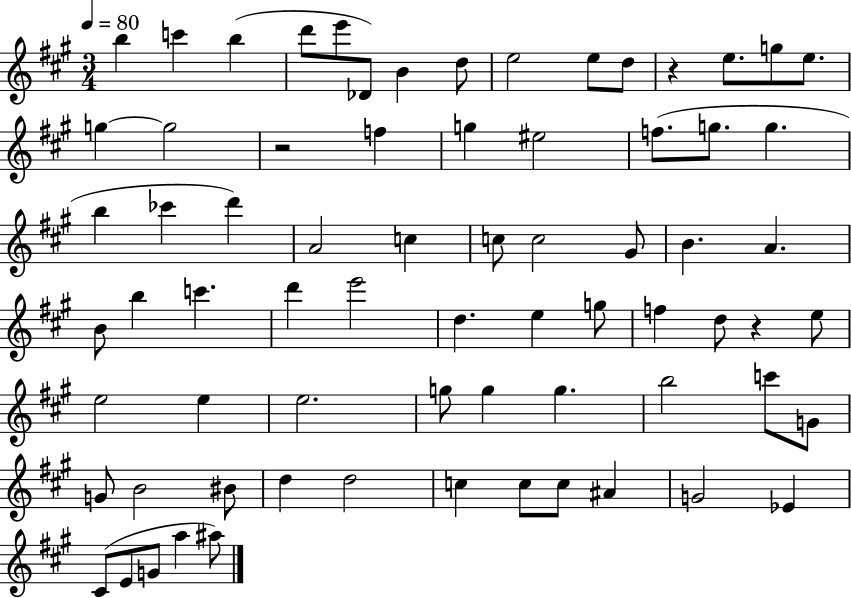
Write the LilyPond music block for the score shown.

{
  \clef treble
  \numericTimeSignature
  \time 3/4
  \key a \major
  \tempo 4 = 80
  b''4 c'''4 b''4( | d'''8 e'''8 des'8) b'4 d''8 | e''2 e''8 d''8 | r4 e''8. g''8 e''8. | \break g''4~ g''2 | r2 f''4 | g''4 eis''2 | f''8.( g''8. g''4. | \break b''4 ces'''4 d'''4) | a'2 c''4 | c''8 c''2 gis'8 | b'4. a'4. | \break b'8 b''4 c'''4. | d'''4 e'''2 | d''4. e''4 g''8 | f''4 d''8 r4 e''8 | \break e''2 e''4 | e''2. | g''8 g''4 g''4. | b''2 c'''8 g'8 | \break g'8 b'2 bis'8 | d''4 d''2 | c''4 c''8 c''8 ais'4 | g'2 ees'4 | \break cis'8( e'8 g'8 a''4 ais''8) | \bar "|."
}